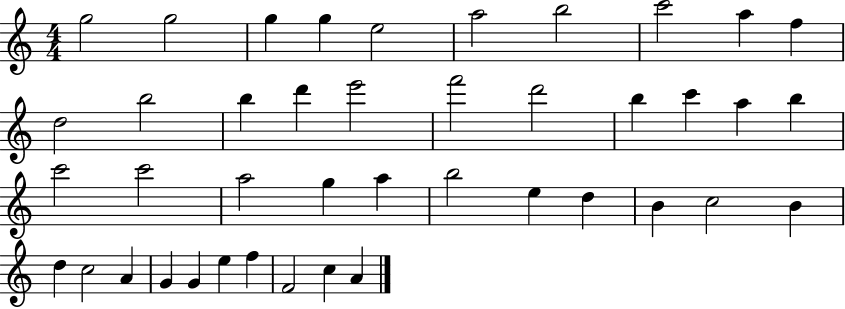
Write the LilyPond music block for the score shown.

{
  \clef treble
  \numericTimeSignature
  \time 4/4
  \key c \major
  g''2 g''2 | g''4 g''4 e''2 | a''2 b''2 | c'''2 a''4 f''4 | \break d''2 b''2 | b''4 d'''4 e'''2 | f'''2 d'''2 | b''4 c'''4 a''4 b''4 | \break c'''2 c'''2 | a''2 g''4 a''4 | b''2 e''4 d''4 | b'4 c''2 b'4 | \break d''4 c''2 a'4 | g'4 g'4 e''4 f''4 | f'2 c''4 a'4 | \bar "|."
}